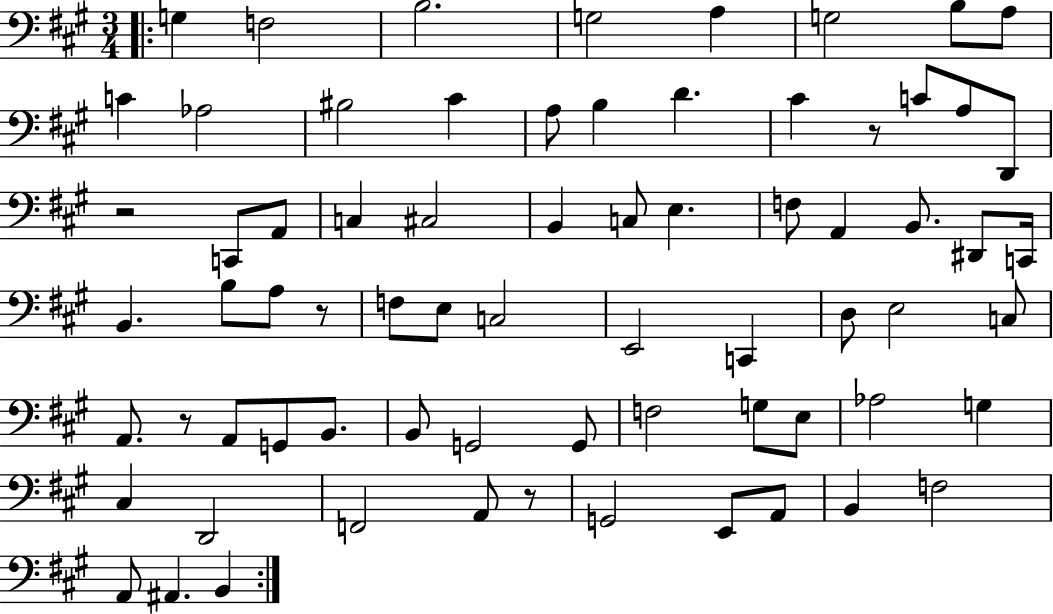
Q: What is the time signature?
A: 3/4